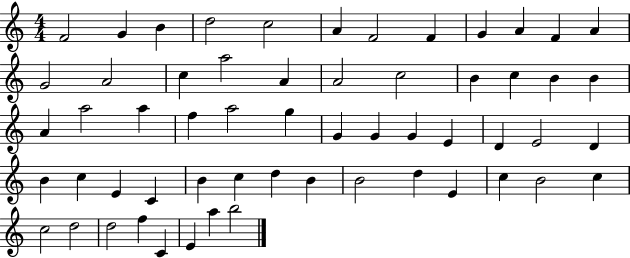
F4/h G4/q B4/q D5/h C5/h A4/q F4/h F4/q G4/q A4/q F4/q A4/q G4/h A4/h C5/q A5/h A4/q A4/h C5/h B4/q C5/q B4/q B4/q A4/q A5/h A5/q F5/q A5/h G5/q G4/q G4/q G4/q E4/q D4/q E4/h D4/q B4/q C5/q E4/q C4/q B4/q C5/q D5/q B4/q B4/h D5/q E4/q C5/q B4/h C5/q C5/h D5/h D5/h F5/q C4/q E4/q A5/q B5/h